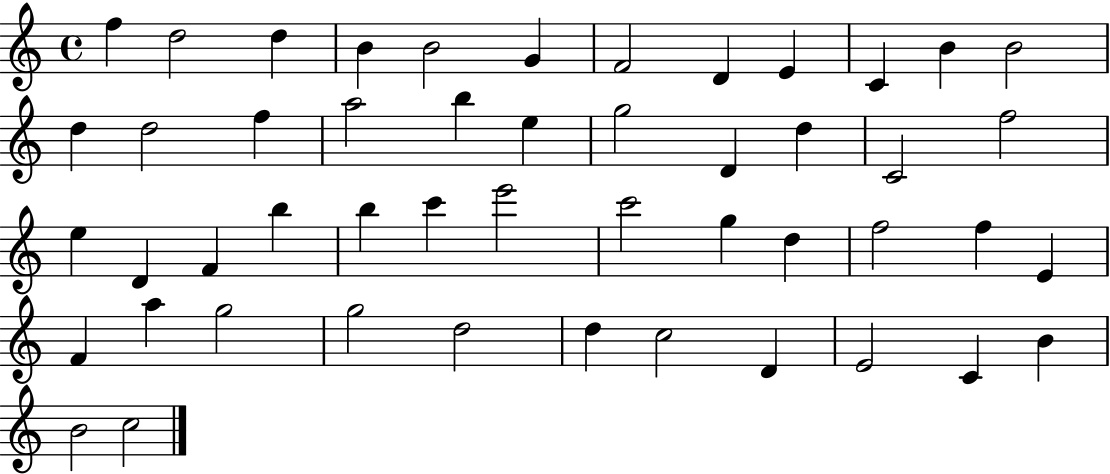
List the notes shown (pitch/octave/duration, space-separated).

F5/q D5/h D5/q B4/q B4/h G4/q F4/h D4/q E4/q C4/q B4/q B4/h D5/q D5/h F5/q A5/h B5/q E5/q G5/h D4/q D5/q C4/h F5/h E5/q D4/q F4/q B5/q B5/q C6/q E6/h C6/h G5/q D5/q F5/h F5/q E4/q F4/q A5/q G5/h G5/h D5/h D5/q C5/h D4/q E4/h C4/q B4/q B4/h C5/h